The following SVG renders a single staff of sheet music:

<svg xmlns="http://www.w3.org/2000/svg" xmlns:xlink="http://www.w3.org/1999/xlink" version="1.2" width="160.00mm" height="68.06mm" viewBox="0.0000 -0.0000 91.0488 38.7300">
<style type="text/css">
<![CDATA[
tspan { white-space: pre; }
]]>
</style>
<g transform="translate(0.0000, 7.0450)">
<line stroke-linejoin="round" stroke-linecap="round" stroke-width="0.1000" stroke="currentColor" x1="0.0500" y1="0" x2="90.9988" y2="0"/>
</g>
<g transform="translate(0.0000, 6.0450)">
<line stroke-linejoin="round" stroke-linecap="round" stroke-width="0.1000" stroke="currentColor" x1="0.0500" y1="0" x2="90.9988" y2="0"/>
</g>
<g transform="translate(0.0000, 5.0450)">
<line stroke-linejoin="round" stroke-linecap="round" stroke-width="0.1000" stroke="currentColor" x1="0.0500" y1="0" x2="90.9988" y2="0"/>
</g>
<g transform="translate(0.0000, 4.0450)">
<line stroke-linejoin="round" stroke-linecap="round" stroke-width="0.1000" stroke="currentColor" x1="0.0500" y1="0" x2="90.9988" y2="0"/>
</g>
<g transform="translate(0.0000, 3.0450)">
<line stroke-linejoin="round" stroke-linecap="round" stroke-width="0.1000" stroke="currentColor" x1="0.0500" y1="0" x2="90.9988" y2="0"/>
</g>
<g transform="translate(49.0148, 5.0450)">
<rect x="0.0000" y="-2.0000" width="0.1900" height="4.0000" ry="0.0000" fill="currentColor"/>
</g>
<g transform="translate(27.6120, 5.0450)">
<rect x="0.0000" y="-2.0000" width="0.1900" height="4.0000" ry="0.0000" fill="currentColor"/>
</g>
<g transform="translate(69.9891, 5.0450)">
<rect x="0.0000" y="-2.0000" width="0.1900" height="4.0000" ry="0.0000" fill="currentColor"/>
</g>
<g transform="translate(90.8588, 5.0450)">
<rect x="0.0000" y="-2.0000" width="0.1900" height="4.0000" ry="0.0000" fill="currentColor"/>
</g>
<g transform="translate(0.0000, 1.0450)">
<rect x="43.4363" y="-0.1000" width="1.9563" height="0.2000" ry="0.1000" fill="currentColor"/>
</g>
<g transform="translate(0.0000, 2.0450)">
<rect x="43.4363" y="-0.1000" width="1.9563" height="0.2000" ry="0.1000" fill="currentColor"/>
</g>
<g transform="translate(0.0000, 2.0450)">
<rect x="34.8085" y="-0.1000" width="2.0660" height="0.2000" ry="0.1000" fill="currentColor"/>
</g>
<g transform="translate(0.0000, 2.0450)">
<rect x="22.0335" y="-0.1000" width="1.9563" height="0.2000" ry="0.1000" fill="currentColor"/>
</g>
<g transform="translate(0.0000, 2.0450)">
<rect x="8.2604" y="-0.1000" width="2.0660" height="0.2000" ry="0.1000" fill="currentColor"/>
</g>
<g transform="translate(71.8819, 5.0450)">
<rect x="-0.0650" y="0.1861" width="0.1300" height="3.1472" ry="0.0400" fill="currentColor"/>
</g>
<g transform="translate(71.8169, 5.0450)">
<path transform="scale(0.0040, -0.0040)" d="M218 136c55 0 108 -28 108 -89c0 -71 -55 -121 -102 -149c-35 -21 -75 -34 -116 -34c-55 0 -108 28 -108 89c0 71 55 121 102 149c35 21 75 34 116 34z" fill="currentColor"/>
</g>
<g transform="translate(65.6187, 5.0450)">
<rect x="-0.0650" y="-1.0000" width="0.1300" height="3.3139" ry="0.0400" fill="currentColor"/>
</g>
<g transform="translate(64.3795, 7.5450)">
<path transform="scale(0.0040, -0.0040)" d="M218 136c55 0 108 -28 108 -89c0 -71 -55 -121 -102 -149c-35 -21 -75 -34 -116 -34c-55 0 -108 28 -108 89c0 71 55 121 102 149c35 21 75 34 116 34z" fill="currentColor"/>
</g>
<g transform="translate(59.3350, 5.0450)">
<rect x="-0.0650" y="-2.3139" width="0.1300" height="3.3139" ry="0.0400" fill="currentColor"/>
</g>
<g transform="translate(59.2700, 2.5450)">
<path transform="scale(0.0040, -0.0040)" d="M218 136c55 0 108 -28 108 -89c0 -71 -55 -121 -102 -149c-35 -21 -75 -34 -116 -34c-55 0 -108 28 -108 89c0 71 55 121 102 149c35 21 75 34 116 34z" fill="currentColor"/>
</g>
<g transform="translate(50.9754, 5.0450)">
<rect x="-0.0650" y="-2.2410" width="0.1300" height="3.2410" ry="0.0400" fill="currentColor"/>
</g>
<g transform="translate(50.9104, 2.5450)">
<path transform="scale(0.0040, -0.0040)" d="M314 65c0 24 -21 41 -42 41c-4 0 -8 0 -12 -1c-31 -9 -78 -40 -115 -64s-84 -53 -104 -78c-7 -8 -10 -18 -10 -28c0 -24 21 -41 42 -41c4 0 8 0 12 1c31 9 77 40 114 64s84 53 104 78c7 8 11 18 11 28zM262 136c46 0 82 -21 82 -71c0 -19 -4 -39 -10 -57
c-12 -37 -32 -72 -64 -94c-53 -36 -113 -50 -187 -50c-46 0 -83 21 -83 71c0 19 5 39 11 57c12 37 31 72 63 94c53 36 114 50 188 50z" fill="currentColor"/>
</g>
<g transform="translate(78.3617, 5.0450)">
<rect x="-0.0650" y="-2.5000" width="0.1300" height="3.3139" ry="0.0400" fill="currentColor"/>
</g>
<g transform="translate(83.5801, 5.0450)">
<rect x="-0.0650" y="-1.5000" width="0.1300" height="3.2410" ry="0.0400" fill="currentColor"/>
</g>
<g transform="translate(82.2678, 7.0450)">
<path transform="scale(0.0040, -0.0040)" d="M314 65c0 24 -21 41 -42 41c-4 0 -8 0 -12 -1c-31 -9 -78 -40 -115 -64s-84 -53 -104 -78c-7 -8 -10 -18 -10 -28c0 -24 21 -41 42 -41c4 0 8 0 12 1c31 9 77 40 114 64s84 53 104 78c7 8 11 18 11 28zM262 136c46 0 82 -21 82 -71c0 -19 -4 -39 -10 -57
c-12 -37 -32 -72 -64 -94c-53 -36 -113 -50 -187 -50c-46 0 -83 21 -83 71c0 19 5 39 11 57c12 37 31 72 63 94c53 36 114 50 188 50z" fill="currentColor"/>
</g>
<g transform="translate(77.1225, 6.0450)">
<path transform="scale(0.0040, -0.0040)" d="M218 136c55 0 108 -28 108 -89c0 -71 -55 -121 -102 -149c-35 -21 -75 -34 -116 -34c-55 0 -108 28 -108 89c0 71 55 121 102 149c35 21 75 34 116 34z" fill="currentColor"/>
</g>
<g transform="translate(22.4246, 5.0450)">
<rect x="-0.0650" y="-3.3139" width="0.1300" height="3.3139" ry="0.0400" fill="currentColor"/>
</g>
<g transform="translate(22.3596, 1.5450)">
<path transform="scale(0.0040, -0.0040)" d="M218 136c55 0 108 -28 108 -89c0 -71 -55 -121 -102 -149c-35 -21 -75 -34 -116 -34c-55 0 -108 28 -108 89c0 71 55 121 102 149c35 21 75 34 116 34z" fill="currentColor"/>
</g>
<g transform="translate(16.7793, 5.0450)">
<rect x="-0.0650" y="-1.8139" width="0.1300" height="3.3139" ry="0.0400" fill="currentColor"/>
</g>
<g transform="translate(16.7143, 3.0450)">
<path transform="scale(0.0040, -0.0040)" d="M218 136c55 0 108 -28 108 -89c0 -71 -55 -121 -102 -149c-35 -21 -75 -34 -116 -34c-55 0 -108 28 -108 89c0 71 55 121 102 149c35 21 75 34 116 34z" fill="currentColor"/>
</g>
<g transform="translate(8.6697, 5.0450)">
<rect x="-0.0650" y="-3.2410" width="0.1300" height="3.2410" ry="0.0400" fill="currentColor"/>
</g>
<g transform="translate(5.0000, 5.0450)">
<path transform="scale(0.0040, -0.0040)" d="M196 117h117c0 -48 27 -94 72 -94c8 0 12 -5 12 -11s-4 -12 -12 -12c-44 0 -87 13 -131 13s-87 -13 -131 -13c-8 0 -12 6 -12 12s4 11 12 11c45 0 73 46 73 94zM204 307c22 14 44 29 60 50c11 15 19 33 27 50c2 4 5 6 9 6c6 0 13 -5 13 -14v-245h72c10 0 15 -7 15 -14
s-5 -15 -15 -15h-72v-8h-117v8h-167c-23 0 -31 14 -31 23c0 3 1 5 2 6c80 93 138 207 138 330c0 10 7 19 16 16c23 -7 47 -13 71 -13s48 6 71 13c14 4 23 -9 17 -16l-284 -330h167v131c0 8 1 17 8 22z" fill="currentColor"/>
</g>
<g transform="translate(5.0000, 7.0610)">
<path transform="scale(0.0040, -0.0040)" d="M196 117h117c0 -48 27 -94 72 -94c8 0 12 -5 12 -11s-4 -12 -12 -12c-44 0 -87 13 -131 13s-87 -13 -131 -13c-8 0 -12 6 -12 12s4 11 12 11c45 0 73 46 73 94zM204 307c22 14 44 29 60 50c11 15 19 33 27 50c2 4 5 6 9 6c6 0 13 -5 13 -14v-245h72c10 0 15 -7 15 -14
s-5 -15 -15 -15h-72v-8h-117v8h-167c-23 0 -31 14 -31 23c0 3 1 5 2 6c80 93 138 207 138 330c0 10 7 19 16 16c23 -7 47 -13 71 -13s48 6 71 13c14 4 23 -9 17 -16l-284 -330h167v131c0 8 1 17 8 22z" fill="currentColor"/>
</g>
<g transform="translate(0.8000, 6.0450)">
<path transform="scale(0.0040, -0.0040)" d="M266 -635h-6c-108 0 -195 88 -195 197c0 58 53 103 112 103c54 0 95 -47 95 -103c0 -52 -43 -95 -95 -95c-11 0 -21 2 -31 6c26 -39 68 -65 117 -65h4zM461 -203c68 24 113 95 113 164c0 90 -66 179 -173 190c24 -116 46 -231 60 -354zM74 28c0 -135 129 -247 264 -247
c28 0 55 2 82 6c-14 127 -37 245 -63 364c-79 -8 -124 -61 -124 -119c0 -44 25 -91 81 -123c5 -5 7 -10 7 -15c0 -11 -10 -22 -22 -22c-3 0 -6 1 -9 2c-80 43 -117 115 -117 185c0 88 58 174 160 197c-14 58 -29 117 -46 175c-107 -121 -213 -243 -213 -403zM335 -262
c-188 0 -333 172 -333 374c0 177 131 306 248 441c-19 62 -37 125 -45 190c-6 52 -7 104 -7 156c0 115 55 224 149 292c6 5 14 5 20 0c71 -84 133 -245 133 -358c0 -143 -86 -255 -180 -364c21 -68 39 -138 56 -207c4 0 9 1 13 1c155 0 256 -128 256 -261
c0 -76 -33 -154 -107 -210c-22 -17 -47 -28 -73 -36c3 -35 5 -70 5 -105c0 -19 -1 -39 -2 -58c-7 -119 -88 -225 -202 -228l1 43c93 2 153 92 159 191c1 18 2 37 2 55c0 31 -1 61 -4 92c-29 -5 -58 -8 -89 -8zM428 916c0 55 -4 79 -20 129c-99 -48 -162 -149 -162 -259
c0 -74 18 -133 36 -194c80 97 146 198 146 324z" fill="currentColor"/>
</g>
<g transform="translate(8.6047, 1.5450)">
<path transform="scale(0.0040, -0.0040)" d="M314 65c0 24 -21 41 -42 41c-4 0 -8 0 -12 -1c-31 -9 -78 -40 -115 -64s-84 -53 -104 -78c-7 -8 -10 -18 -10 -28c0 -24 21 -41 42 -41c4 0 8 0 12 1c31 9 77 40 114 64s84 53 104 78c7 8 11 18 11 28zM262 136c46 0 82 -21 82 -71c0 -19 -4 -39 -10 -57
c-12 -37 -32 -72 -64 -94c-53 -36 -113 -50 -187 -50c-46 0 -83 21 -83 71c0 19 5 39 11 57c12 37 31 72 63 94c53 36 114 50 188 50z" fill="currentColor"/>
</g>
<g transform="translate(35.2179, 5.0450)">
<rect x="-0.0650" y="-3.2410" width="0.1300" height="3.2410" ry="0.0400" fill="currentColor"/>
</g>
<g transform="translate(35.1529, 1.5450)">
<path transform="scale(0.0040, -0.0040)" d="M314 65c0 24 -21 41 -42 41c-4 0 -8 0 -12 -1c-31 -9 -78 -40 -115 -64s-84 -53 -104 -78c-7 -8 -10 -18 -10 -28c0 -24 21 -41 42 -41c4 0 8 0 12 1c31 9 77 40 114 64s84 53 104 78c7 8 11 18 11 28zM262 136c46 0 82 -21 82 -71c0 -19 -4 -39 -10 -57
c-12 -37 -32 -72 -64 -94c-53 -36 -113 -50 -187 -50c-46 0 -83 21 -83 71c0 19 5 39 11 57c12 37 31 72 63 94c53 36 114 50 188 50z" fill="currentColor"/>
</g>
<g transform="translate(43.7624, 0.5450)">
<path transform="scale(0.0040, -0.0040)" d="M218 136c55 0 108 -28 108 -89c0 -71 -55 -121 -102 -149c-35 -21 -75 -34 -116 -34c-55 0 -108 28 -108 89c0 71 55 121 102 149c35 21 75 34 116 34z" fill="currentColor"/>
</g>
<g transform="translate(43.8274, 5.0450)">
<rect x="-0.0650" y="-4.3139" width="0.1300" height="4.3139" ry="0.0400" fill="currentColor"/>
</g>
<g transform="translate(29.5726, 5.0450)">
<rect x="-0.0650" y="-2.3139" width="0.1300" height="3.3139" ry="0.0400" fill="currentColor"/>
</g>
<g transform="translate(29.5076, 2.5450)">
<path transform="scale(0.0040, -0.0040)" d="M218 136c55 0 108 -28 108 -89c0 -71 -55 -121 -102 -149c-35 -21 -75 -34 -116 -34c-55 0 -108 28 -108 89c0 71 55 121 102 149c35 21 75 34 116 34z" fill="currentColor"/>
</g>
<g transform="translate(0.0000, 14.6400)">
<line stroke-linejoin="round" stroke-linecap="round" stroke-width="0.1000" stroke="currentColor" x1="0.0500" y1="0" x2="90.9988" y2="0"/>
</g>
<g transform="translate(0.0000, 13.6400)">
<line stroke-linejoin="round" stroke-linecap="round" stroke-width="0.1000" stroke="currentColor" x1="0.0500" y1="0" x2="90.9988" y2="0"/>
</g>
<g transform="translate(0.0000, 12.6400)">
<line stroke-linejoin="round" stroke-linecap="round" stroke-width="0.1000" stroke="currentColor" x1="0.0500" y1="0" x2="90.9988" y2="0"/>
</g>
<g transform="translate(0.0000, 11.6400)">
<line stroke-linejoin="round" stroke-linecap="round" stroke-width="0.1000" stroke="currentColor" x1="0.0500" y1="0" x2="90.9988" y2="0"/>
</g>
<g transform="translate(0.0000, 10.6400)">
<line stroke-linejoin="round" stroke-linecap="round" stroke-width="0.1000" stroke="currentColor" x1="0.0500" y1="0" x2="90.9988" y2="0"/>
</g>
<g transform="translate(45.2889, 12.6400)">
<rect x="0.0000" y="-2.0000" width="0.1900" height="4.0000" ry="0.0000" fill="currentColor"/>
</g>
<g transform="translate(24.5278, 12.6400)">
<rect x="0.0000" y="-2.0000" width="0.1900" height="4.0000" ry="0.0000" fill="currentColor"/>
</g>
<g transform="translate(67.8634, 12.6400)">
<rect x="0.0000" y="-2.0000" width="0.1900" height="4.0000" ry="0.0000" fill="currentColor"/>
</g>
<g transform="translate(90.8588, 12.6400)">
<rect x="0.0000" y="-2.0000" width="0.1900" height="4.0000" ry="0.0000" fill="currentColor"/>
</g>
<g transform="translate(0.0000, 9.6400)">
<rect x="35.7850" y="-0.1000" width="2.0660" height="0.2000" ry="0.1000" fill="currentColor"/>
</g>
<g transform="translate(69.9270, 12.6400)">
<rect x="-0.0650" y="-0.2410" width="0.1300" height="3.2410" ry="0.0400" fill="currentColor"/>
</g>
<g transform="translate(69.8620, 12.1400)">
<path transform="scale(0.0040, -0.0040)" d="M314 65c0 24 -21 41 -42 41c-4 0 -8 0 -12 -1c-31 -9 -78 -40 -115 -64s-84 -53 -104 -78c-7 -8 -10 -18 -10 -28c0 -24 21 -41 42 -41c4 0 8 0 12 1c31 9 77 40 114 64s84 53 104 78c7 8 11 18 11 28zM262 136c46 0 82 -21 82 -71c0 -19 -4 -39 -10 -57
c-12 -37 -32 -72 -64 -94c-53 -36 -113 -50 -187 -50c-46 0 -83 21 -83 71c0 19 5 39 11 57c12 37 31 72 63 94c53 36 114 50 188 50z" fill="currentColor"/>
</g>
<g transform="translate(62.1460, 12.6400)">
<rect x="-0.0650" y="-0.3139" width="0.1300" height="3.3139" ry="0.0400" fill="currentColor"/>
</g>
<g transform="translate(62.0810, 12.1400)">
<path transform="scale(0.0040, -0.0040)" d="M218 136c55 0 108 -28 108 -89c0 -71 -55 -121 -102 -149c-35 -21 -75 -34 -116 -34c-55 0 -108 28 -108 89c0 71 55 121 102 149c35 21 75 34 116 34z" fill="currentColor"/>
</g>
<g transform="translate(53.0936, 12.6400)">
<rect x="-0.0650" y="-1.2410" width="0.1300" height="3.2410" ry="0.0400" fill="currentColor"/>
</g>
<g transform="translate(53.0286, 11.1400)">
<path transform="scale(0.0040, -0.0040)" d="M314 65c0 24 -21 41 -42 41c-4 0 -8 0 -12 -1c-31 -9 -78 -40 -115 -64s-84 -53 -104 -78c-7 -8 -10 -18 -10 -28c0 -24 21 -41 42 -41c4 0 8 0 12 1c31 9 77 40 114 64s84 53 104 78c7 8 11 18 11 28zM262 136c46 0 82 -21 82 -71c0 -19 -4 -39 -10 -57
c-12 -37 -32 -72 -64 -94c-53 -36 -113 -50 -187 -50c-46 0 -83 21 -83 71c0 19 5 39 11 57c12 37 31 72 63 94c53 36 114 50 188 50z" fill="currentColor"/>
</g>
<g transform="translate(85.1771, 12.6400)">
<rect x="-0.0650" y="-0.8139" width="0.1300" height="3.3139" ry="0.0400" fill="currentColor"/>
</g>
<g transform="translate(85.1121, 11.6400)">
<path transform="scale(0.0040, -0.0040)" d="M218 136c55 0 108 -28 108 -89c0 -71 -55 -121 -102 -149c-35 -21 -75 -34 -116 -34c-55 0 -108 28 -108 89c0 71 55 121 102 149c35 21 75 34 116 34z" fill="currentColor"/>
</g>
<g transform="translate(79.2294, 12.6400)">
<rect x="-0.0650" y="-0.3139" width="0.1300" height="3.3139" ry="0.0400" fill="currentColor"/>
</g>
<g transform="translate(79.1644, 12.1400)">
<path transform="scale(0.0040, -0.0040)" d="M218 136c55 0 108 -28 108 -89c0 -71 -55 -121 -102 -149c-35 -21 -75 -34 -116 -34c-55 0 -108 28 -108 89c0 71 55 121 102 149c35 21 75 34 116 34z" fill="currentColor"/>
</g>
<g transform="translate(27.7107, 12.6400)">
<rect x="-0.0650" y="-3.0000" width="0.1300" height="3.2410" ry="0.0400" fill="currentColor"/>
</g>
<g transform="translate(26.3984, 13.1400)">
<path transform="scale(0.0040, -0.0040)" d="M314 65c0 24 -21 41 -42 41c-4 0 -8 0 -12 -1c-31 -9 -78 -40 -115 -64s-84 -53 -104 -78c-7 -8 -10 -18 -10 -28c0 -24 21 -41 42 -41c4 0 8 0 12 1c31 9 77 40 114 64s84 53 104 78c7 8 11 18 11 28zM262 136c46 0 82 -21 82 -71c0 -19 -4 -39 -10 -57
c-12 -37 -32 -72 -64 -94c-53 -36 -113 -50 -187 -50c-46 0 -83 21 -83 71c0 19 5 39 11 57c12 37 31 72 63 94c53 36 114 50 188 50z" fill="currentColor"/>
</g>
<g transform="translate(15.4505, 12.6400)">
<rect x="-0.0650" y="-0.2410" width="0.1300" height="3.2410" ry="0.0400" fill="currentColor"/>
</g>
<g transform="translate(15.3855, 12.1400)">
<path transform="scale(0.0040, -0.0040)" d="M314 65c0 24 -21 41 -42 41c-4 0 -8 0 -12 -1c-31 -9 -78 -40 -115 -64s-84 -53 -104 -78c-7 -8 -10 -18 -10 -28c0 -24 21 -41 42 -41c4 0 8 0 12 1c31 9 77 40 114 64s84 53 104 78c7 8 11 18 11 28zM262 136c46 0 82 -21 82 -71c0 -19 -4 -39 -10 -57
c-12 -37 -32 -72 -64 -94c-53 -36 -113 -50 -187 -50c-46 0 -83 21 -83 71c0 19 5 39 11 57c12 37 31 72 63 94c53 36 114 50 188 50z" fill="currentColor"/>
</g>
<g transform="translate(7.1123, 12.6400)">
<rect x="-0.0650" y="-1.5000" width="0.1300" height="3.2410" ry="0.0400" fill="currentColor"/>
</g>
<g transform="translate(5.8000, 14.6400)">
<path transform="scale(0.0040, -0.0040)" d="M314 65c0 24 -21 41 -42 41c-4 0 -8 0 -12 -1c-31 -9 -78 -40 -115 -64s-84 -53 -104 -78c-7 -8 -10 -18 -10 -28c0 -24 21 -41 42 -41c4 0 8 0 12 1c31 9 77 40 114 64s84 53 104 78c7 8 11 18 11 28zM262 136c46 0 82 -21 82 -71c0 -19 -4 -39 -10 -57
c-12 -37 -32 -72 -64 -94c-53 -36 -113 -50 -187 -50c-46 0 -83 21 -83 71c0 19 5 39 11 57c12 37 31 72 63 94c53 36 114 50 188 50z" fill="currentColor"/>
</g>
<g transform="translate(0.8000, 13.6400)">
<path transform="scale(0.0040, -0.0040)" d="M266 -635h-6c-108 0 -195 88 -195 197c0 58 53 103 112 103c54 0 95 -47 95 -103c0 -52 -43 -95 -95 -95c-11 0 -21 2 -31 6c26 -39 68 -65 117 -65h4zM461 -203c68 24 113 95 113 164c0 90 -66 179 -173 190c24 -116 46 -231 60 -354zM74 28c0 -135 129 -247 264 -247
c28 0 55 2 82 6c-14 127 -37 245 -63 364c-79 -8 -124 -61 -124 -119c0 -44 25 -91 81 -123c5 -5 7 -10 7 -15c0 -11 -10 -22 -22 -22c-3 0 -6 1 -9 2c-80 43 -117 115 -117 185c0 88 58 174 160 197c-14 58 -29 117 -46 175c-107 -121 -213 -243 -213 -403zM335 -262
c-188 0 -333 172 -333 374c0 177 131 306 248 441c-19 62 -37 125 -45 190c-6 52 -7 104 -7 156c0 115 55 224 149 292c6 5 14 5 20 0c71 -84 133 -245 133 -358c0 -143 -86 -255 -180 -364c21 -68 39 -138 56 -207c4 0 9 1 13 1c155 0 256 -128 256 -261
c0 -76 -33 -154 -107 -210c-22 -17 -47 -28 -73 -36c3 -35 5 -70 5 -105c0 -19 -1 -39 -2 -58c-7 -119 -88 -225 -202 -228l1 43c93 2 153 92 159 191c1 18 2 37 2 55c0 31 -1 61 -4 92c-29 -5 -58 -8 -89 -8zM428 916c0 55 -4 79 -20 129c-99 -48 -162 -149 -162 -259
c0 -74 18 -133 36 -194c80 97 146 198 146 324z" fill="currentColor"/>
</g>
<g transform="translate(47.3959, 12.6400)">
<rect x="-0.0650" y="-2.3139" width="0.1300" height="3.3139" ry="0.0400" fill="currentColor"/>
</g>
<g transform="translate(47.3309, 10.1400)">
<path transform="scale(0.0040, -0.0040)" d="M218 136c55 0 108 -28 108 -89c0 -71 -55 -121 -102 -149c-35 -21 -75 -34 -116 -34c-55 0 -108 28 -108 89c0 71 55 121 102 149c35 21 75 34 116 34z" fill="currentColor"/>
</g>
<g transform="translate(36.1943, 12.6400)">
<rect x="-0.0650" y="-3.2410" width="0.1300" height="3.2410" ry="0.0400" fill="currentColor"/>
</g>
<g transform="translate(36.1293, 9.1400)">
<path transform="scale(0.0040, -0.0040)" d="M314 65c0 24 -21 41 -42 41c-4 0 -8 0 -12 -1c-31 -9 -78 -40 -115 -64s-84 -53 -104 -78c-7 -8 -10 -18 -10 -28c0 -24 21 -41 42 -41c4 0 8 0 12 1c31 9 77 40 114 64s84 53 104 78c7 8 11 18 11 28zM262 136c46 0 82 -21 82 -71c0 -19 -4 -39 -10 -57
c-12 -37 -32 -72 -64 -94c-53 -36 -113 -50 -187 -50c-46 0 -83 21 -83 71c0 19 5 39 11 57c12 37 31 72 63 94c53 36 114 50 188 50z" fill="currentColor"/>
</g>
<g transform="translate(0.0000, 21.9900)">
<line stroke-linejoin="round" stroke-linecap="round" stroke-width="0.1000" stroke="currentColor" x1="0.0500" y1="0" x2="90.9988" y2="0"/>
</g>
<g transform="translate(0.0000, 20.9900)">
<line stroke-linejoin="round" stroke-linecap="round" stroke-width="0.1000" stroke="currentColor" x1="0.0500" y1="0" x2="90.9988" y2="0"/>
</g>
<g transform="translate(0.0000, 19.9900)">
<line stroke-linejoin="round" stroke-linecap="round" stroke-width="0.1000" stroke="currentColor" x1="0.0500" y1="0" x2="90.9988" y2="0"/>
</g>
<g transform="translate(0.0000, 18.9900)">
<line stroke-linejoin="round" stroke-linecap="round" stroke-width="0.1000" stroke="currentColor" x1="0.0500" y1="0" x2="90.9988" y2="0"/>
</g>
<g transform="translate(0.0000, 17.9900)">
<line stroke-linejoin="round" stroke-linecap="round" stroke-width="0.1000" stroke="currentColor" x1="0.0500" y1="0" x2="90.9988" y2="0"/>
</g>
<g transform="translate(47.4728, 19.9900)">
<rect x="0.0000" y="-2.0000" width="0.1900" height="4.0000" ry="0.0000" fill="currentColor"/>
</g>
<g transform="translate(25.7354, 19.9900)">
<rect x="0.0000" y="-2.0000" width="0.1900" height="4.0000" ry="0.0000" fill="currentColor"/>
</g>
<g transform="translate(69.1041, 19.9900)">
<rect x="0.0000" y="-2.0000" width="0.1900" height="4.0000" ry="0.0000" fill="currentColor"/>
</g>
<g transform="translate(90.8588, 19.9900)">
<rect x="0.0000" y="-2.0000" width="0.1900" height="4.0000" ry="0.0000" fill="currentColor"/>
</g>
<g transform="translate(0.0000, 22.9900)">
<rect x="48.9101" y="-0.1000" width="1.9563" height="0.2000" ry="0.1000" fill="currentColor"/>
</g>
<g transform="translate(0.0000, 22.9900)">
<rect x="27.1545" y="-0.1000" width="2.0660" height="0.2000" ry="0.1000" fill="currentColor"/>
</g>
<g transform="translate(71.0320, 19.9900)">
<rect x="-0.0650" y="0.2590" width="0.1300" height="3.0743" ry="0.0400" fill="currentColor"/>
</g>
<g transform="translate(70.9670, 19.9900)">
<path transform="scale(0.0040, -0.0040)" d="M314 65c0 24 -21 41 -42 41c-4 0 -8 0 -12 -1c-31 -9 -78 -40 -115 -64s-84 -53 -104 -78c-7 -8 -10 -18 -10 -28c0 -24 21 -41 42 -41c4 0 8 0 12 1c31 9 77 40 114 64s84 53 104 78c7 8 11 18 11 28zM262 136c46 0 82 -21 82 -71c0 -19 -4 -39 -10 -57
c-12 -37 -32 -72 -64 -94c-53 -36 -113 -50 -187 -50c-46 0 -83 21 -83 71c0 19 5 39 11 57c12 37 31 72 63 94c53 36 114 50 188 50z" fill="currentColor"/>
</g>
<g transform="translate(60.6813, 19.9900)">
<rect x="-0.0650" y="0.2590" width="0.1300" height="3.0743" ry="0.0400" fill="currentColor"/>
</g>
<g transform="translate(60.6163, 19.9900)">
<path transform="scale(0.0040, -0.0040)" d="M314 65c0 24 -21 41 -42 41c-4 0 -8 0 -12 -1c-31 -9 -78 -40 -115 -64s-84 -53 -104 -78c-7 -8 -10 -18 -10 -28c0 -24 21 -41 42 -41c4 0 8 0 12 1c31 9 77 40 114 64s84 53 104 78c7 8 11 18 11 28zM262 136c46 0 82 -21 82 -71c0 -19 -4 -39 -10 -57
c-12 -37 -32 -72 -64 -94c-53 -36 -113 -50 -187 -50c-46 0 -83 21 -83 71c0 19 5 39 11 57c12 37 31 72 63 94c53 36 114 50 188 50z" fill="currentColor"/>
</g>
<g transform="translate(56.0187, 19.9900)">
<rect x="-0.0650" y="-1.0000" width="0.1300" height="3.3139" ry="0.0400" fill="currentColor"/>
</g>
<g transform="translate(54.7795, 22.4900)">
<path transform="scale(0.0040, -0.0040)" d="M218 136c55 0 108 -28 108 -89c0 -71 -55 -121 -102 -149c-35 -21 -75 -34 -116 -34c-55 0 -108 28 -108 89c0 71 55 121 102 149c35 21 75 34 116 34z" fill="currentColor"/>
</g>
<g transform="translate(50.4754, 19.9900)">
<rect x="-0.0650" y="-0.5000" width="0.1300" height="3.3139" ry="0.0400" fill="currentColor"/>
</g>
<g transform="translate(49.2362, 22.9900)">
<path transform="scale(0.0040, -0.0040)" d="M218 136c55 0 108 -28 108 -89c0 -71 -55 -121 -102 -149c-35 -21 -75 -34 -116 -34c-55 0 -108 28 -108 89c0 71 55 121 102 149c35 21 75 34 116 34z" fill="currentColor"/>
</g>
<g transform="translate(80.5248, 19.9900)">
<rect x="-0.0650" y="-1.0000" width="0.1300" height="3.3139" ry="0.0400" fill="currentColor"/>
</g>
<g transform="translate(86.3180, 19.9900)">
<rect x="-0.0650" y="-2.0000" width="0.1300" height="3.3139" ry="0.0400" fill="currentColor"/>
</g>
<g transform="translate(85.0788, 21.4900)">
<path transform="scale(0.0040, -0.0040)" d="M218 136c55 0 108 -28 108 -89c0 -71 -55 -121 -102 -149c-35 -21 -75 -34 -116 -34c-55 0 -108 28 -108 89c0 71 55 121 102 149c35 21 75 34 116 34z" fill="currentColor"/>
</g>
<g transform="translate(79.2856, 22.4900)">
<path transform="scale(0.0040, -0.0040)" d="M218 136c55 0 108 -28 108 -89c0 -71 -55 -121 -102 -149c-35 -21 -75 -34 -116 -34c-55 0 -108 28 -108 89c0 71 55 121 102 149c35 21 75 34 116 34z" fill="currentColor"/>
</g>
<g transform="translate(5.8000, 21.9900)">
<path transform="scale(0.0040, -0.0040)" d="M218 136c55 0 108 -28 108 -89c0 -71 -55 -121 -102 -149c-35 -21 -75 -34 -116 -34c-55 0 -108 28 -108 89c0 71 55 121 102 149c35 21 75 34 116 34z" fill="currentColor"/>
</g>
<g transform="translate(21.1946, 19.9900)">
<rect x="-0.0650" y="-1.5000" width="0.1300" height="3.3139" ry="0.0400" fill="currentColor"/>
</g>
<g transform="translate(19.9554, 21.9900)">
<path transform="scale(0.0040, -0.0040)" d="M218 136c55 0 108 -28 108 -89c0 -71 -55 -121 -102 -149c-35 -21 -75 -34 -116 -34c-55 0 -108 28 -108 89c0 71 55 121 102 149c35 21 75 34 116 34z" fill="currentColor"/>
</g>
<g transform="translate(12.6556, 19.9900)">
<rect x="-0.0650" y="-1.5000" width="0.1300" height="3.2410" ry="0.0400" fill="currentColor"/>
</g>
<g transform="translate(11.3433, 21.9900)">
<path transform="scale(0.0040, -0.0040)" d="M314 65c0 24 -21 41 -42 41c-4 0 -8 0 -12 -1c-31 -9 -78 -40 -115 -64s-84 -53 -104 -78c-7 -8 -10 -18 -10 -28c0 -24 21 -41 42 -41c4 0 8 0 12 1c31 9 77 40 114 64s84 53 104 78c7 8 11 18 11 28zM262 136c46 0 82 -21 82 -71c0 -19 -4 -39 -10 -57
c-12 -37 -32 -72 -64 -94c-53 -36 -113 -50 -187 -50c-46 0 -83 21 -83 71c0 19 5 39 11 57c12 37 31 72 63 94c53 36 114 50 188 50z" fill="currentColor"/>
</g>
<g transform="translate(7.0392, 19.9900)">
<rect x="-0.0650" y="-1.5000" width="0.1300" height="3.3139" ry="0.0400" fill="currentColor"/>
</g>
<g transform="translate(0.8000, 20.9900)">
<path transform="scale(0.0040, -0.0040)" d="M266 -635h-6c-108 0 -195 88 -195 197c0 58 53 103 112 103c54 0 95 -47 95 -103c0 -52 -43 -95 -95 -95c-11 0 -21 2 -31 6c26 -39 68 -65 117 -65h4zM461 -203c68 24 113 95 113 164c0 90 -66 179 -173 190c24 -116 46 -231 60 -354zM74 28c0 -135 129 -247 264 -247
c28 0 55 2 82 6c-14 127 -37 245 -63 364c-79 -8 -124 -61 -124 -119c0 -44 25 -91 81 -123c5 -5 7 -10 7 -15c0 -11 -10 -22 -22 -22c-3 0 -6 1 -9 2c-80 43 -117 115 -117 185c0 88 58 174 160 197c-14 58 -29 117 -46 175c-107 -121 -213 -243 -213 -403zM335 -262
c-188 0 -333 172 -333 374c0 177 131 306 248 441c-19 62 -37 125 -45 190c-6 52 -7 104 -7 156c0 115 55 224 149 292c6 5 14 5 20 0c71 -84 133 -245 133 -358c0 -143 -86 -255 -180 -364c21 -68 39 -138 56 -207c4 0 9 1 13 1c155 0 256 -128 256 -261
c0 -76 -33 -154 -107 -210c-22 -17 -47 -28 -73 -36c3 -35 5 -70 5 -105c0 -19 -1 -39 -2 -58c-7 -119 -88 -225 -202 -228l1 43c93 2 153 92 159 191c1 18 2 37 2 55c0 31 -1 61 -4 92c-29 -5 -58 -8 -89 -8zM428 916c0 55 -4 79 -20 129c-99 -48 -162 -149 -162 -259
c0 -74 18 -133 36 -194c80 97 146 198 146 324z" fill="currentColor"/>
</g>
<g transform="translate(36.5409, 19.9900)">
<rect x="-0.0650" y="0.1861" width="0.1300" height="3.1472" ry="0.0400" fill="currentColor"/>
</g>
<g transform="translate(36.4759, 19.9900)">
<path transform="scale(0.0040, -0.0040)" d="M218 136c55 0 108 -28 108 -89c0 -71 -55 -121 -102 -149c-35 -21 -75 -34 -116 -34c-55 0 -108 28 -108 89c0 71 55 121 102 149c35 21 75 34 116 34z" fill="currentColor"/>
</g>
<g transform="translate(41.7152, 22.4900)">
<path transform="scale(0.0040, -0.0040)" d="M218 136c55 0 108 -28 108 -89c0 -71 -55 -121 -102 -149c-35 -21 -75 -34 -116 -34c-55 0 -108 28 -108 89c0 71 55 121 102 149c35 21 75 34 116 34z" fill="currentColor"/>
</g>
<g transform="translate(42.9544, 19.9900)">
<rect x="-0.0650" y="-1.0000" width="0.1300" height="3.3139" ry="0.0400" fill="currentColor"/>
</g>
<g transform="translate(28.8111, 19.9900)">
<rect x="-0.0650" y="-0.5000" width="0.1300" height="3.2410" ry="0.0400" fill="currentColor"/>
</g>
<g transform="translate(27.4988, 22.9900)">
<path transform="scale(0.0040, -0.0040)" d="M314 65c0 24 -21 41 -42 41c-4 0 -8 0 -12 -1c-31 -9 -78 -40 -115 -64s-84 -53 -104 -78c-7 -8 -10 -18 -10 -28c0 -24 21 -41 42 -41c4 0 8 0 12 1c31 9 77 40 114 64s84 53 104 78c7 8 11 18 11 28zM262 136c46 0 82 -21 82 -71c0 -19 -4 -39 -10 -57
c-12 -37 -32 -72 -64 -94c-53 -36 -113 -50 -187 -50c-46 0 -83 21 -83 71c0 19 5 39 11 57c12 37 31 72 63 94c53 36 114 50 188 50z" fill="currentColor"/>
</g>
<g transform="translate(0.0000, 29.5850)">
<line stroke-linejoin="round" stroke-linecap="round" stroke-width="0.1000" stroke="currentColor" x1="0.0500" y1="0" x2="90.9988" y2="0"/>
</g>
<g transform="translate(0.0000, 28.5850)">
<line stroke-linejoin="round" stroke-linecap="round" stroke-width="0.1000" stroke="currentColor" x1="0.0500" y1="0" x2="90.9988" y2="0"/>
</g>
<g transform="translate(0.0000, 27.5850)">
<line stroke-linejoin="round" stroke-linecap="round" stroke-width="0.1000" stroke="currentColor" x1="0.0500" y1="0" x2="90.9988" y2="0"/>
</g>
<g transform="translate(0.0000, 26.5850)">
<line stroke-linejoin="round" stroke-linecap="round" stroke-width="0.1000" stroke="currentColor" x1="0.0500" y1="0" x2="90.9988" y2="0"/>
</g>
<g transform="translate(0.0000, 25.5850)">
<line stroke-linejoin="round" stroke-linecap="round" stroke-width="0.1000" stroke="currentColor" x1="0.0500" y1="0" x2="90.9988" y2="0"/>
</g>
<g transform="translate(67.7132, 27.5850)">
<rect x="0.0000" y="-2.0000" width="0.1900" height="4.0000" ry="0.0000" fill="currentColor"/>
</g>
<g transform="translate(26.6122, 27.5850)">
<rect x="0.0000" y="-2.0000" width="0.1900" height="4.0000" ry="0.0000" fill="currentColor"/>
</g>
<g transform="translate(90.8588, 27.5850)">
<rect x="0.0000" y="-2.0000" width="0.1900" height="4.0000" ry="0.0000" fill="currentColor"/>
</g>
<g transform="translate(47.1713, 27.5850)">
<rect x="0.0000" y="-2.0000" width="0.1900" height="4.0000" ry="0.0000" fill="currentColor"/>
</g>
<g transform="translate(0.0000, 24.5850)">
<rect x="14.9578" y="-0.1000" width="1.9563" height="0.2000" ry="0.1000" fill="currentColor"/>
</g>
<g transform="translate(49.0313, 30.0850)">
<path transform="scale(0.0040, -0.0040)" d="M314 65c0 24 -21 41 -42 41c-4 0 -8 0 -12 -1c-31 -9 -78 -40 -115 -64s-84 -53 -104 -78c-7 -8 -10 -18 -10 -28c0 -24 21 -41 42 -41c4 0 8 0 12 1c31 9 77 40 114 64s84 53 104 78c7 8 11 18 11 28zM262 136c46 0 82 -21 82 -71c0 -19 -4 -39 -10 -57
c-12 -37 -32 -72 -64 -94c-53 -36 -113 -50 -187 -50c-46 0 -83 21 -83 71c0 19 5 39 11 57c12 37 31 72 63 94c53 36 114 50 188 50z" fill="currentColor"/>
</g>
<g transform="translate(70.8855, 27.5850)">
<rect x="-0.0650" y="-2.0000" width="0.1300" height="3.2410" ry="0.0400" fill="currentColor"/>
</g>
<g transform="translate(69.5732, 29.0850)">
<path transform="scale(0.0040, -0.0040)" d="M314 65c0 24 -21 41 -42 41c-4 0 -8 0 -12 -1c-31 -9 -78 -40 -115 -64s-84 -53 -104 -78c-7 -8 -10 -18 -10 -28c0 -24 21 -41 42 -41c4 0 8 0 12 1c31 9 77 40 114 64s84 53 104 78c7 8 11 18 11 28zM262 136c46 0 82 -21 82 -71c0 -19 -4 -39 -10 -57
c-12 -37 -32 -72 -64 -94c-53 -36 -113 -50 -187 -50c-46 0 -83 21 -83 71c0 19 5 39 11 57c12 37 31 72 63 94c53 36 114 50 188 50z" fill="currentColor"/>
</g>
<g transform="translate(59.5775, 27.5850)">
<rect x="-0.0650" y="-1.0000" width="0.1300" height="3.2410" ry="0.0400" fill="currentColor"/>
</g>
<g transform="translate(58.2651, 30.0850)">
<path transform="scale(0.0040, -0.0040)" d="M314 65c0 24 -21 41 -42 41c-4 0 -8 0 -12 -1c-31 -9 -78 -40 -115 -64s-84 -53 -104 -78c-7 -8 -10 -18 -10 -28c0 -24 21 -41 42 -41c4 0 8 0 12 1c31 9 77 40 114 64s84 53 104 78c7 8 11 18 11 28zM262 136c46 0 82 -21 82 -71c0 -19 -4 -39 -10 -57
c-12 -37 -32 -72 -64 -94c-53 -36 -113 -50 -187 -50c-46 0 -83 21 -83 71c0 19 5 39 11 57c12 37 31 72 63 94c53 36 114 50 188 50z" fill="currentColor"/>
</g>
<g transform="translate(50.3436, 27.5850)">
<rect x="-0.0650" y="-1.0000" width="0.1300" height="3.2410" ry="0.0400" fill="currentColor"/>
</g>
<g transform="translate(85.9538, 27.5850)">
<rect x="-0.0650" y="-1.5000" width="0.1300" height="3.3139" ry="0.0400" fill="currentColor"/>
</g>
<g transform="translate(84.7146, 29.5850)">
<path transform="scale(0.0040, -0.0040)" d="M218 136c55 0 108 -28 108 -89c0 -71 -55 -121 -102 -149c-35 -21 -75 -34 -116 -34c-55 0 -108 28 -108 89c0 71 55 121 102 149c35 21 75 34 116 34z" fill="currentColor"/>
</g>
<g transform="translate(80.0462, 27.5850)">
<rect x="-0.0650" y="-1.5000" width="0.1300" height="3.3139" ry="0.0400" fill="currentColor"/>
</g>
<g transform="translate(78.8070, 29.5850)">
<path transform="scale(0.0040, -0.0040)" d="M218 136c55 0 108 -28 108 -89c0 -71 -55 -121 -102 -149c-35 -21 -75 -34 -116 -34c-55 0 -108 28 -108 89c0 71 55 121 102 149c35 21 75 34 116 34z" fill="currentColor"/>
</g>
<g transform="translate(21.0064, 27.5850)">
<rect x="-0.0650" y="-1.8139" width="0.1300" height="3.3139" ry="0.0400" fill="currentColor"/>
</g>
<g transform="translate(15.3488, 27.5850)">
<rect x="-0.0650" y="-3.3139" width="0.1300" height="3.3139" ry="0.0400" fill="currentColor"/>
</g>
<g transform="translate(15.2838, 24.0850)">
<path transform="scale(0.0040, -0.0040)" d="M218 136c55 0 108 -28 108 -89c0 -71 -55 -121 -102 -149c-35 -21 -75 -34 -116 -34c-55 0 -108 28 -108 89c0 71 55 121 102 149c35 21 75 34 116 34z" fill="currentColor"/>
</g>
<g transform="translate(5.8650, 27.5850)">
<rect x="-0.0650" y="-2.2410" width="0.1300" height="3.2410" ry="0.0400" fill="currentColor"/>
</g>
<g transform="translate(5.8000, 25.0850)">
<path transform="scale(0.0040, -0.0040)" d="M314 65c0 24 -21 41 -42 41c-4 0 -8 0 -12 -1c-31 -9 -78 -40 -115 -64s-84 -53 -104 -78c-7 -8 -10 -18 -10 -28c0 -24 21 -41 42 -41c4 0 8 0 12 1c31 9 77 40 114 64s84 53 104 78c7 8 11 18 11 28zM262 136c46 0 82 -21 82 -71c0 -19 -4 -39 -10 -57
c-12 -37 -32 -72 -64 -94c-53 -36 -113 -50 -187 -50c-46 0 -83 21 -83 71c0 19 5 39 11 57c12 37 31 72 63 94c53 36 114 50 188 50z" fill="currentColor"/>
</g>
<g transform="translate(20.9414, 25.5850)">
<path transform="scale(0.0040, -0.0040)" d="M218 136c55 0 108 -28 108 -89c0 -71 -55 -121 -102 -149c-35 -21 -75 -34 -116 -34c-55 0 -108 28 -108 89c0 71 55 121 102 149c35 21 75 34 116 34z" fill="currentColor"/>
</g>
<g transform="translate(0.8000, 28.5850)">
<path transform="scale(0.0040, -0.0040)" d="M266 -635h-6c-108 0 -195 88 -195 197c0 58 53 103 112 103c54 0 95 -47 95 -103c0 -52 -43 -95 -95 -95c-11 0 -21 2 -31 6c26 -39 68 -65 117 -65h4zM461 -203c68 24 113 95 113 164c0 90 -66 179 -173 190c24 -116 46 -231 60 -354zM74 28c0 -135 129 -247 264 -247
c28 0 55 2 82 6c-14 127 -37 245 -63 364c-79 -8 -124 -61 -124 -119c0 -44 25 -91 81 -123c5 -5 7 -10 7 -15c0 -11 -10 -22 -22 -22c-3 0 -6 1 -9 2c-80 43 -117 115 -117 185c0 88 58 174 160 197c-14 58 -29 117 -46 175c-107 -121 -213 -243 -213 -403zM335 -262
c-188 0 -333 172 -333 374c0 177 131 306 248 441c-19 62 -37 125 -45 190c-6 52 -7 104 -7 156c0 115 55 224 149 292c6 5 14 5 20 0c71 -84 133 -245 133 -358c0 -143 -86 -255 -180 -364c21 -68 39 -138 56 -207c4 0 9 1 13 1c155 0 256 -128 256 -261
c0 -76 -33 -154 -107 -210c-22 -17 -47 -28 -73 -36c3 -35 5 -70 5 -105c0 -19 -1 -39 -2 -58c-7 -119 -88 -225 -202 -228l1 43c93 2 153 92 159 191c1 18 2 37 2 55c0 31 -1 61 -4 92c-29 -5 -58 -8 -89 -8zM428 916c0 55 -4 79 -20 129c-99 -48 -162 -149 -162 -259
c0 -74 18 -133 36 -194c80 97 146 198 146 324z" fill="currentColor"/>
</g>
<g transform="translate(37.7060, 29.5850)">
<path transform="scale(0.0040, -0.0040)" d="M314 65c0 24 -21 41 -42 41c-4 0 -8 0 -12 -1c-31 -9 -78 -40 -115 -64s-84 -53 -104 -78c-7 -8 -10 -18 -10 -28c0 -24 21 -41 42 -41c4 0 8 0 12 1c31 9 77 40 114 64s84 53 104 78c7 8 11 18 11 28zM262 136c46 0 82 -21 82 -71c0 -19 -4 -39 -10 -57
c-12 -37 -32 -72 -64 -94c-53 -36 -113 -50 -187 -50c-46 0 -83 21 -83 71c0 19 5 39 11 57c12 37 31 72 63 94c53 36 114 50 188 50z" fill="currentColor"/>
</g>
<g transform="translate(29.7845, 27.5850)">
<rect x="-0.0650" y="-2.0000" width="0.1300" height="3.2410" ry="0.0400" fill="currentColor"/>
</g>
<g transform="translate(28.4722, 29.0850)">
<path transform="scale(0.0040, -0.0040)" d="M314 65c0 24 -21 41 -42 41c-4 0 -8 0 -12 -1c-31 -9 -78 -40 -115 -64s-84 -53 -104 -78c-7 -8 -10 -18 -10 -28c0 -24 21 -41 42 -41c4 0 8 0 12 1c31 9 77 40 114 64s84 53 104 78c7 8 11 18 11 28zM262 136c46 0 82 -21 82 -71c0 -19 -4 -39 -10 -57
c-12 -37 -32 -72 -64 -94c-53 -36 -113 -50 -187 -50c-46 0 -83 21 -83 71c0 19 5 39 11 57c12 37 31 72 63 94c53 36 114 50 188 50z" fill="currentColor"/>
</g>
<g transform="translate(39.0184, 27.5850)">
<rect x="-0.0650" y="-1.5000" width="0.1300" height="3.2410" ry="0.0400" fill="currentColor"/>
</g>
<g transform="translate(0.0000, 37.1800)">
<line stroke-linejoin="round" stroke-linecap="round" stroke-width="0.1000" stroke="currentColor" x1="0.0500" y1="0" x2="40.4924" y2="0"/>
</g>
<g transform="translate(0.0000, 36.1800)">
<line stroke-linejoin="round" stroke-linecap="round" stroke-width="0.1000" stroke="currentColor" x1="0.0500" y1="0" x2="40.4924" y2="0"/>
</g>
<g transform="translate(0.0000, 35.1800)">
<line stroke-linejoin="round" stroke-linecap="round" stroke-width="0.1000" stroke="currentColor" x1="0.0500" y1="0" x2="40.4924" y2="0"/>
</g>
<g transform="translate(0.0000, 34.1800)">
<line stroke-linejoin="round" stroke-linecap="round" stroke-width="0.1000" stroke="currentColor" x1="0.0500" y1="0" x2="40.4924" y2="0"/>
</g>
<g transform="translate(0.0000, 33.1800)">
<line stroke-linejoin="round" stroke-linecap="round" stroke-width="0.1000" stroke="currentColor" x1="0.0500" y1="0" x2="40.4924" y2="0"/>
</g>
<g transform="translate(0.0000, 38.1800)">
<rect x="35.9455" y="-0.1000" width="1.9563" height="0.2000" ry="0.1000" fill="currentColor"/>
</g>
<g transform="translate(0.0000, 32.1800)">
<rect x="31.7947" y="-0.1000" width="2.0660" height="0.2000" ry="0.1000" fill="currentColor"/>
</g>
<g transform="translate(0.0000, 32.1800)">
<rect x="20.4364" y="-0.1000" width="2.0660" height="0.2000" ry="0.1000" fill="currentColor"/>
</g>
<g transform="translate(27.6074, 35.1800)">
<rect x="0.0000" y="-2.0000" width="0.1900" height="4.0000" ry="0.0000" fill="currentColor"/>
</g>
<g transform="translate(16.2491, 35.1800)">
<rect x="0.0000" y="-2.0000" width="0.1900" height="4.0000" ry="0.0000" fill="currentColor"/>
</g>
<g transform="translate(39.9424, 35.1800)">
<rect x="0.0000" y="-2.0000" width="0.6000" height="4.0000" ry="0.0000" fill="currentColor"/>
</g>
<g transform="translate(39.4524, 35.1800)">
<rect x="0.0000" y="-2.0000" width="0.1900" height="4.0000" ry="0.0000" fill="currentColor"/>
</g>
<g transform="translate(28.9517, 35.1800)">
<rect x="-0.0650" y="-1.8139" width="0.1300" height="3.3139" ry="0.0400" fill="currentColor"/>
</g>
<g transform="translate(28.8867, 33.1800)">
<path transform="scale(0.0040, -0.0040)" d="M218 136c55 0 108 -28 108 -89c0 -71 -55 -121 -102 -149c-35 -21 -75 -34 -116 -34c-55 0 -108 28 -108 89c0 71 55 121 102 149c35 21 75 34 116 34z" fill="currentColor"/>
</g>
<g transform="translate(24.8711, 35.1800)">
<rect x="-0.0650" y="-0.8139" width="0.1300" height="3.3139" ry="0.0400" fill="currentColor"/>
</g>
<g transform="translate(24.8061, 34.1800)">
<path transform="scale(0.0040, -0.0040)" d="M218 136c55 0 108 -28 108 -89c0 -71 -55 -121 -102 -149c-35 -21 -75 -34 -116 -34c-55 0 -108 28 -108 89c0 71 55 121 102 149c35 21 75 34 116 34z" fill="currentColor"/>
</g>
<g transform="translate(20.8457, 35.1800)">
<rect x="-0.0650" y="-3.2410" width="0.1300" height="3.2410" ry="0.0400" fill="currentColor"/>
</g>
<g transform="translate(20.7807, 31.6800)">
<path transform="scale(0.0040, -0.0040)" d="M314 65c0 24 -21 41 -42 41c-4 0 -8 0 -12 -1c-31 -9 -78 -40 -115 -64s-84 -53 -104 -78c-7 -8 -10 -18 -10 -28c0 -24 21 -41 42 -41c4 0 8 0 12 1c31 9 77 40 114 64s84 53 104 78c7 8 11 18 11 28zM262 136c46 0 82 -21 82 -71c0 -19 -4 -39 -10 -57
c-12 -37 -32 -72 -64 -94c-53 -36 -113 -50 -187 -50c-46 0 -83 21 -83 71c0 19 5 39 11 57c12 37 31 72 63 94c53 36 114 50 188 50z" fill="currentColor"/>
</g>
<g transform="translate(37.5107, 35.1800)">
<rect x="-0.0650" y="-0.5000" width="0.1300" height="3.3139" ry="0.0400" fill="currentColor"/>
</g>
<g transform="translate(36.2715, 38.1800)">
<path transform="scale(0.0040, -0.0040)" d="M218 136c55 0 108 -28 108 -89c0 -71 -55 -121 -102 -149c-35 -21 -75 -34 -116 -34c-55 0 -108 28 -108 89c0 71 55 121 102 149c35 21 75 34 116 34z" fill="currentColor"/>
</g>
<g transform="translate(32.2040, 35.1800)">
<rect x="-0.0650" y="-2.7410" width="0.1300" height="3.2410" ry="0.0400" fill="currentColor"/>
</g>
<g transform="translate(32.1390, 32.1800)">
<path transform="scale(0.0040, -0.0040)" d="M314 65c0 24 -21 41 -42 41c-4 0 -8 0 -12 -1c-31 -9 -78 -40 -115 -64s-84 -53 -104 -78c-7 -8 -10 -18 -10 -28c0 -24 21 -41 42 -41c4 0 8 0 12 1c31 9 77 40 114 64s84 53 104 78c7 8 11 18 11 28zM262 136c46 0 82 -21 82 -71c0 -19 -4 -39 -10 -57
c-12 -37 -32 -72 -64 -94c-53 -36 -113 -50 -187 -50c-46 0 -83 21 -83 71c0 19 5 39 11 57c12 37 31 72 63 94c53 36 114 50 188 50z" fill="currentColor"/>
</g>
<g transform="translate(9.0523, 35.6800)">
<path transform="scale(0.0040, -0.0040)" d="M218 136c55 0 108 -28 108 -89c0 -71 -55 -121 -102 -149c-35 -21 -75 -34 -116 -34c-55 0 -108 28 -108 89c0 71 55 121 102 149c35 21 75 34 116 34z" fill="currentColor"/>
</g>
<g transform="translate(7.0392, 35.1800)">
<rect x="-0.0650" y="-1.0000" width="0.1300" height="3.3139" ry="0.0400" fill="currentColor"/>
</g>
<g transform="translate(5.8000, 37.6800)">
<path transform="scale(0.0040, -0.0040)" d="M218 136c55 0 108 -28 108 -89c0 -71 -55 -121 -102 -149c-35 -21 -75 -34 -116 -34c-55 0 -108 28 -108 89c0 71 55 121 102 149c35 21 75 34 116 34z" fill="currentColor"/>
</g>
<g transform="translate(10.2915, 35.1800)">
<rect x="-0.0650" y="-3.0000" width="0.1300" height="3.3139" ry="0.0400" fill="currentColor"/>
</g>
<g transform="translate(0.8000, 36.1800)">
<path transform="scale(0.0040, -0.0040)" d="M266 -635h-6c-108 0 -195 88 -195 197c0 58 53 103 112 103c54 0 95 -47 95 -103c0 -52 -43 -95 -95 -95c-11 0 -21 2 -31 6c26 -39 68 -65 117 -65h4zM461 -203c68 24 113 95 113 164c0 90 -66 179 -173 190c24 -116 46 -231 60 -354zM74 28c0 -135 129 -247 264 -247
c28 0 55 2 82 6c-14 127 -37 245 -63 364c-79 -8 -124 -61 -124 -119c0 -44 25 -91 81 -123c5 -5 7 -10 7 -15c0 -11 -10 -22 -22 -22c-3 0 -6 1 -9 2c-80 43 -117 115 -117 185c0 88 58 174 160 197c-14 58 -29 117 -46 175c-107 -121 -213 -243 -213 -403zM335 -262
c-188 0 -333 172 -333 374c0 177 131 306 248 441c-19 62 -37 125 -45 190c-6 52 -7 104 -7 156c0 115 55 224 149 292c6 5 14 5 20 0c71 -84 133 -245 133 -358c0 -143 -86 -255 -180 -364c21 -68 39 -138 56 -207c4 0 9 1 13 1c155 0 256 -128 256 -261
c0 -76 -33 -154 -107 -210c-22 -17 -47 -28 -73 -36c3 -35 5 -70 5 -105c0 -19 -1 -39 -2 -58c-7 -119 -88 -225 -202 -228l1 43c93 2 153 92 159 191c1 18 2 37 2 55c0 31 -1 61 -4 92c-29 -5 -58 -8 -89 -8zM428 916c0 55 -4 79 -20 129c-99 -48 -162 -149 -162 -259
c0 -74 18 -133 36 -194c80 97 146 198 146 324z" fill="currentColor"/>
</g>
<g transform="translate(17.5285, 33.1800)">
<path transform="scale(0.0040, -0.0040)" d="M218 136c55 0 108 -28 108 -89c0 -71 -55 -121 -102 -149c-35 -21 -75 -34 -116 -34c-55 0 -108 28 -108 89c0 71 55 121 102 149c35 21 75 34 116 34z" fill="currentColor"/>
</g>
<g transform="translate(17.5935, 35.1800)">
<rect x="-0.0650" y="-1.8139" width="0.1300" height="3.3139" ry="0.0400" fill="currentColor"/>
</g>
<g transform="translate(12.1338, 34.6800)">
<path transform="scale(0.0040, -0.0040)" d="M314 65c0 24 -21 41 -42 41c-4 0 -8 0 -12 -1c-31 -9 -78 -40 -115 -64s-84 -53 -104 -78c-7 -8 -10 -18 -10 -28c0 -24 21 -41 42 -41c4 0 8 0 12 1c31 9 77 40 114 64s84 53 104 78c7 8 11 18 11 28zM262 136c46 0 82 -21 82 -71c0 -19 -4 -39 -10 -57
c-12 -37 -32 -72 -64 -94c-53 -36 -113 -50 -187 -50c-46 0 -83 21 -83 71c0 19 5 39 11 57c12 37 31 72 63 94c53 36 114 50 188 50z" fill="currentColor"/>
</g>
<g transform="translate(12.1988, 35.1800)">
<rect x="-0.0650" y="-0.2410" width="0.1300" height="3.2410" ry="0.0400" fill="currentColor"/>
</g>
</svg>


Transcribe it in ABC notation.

X:1
T:
M:4/4
L:1/8
K:C
b4 f2 b2 | g2 b4 d'2 | g4 g2 D2 | B2 G2 E4 |
E4 c4 | A4 b4 | g2 e4 c2 | c4 c2 d2 |
E2 E4 E2 | C4 B2 D2 | C2 D2 B4 | B4 D2 F2 |
g4 b2 f2 | F4 E4 | D4 D4 | F4 E2 E2 |
D2 A2 c4 | f2 b4 d2 | f2 a4 C2 |]